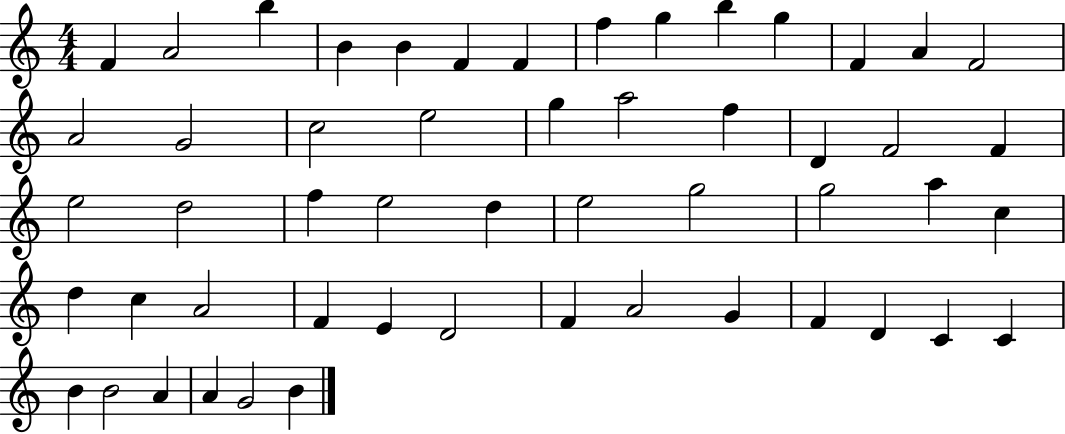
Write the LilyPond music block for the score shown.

{
  \clef treble
  \numericTimeSignature
  \time 4/4
  \key c \major
  f'4 a'2 b''4 | b'4 b'4 f'4 f'4 | f''4 g''4 b''4 g''4 | f'4 a'4 f'2 | \break a'2 g'2 | c''2 e''2 | g''4 a''2 f''4 | d'4 f'2 f'4 | \break e''2 d''2 | f''4 e''2 d''4 | e''2 g''2 | g''2 a''4 c''4 | \break d''4 c''4 a'2 | f'4 e'4 d'2 | f'4 a'2 g'4 | f'4 d'4 c'4 c'4 | \break b'4 b'2 a'4 | a'4 g'2 b'4 | \bar "|."
}